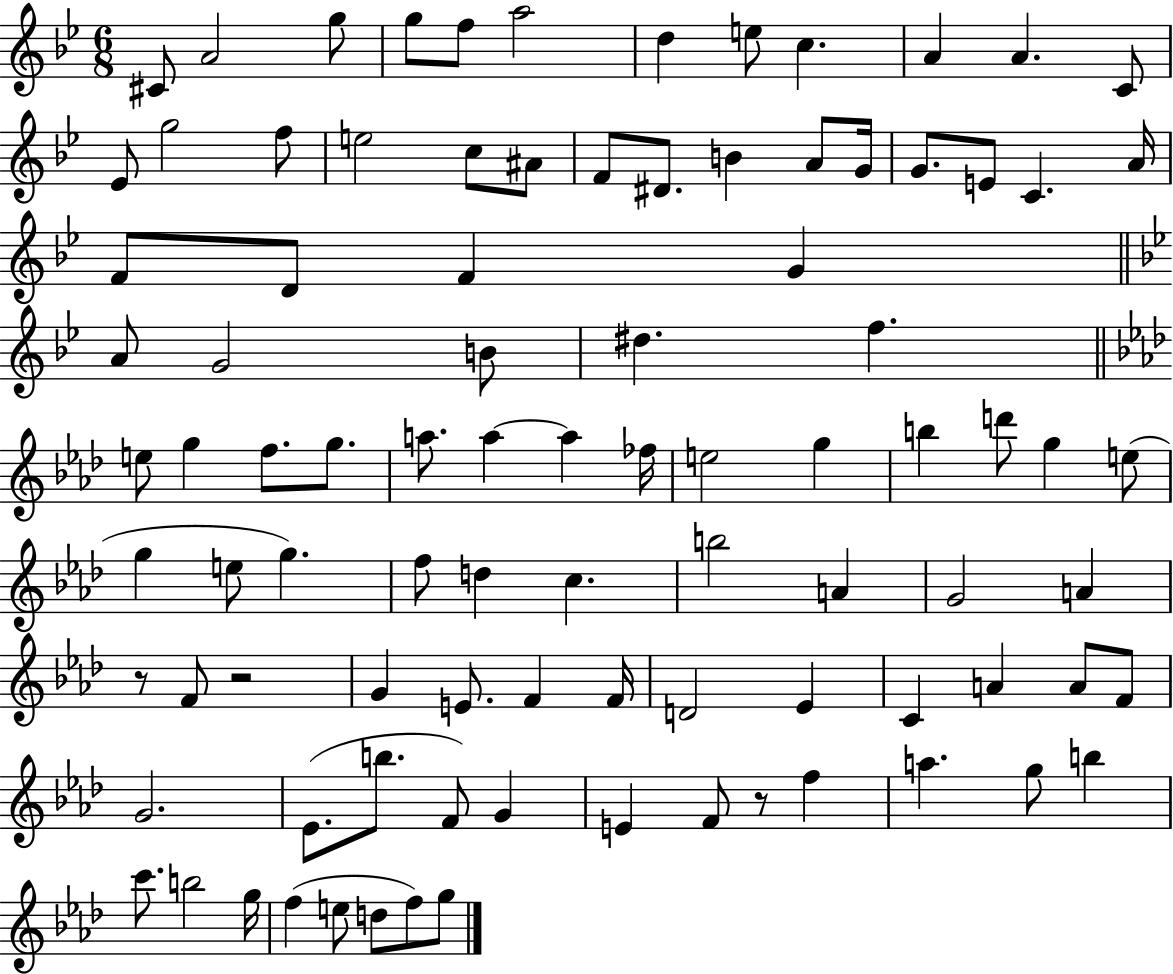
{
  \clef treble
  \numericTimeSignature
  \time 6/8
  \key bes \major
  cis'8 a'2 g''8 | g''8 f''8 a''2 | d''4 e''8 c''4. | a'4 a'4. c'8 | \break ees'8 g''2 f''8 | e''2 c''8 ais'8 | f'8 dis'8. b'4 a'8 g'16 | g'8. e'8 c'4. a'16 | \break f'8 d'8 f'4 g'4 | \bar "||" \break \key bes \major a'8 g'2 b'8 | dis''4. f''4. | \bar "||" \break \key aes \major e''8 g''4 f''8. g''8. | a''8. a''4~ a''4 fes''16 | e''2 g''4 | b''4 d'''8 g''4 e''8( | \break g''4 e''8 g''4.) | f''8 d''4 c''4. | b''2 a'4 | g'2 a'4 | \break r8 f'8 r2 | g'4 e'8. f'4 f'16 | d'2 ees'4 | c'4 a'4 a'8 f'8 | \break g'2. | ees'8.( b''8. f'8) g'4 | e'4 f'8 r8 f''4 | a''4. g''8 b''4 | \break c'''8. b''2 g''16 | f''4( e''8 d''8 f''8) g''8 | \bar "|."
}